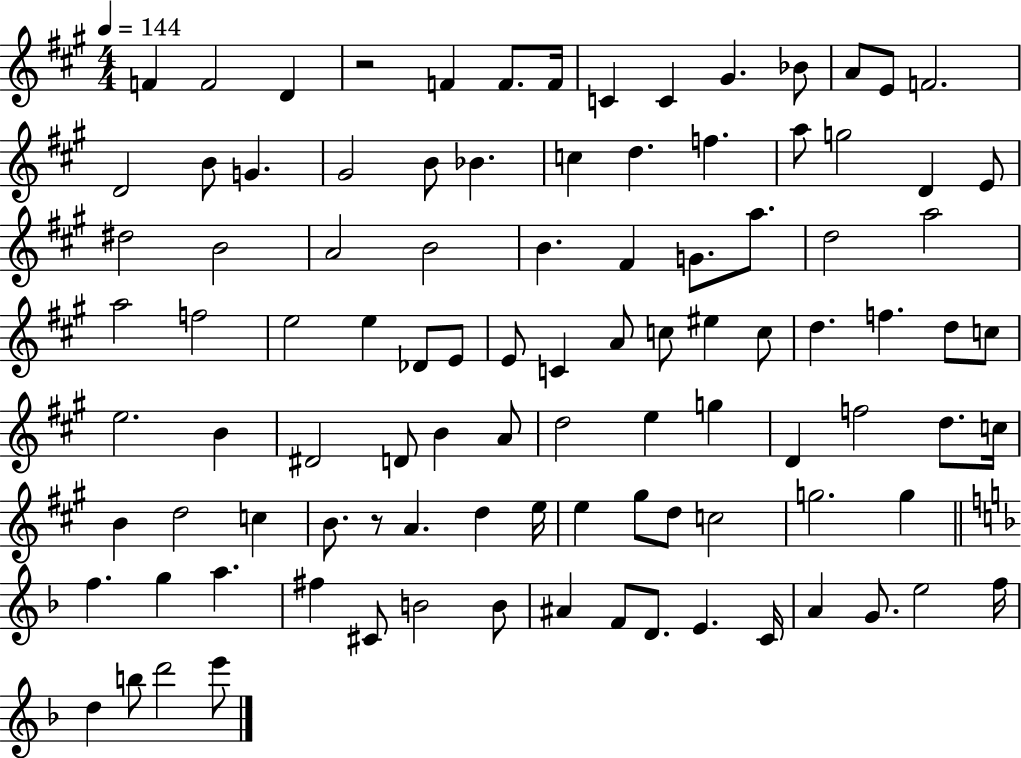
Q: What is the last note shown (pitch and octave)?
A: E6